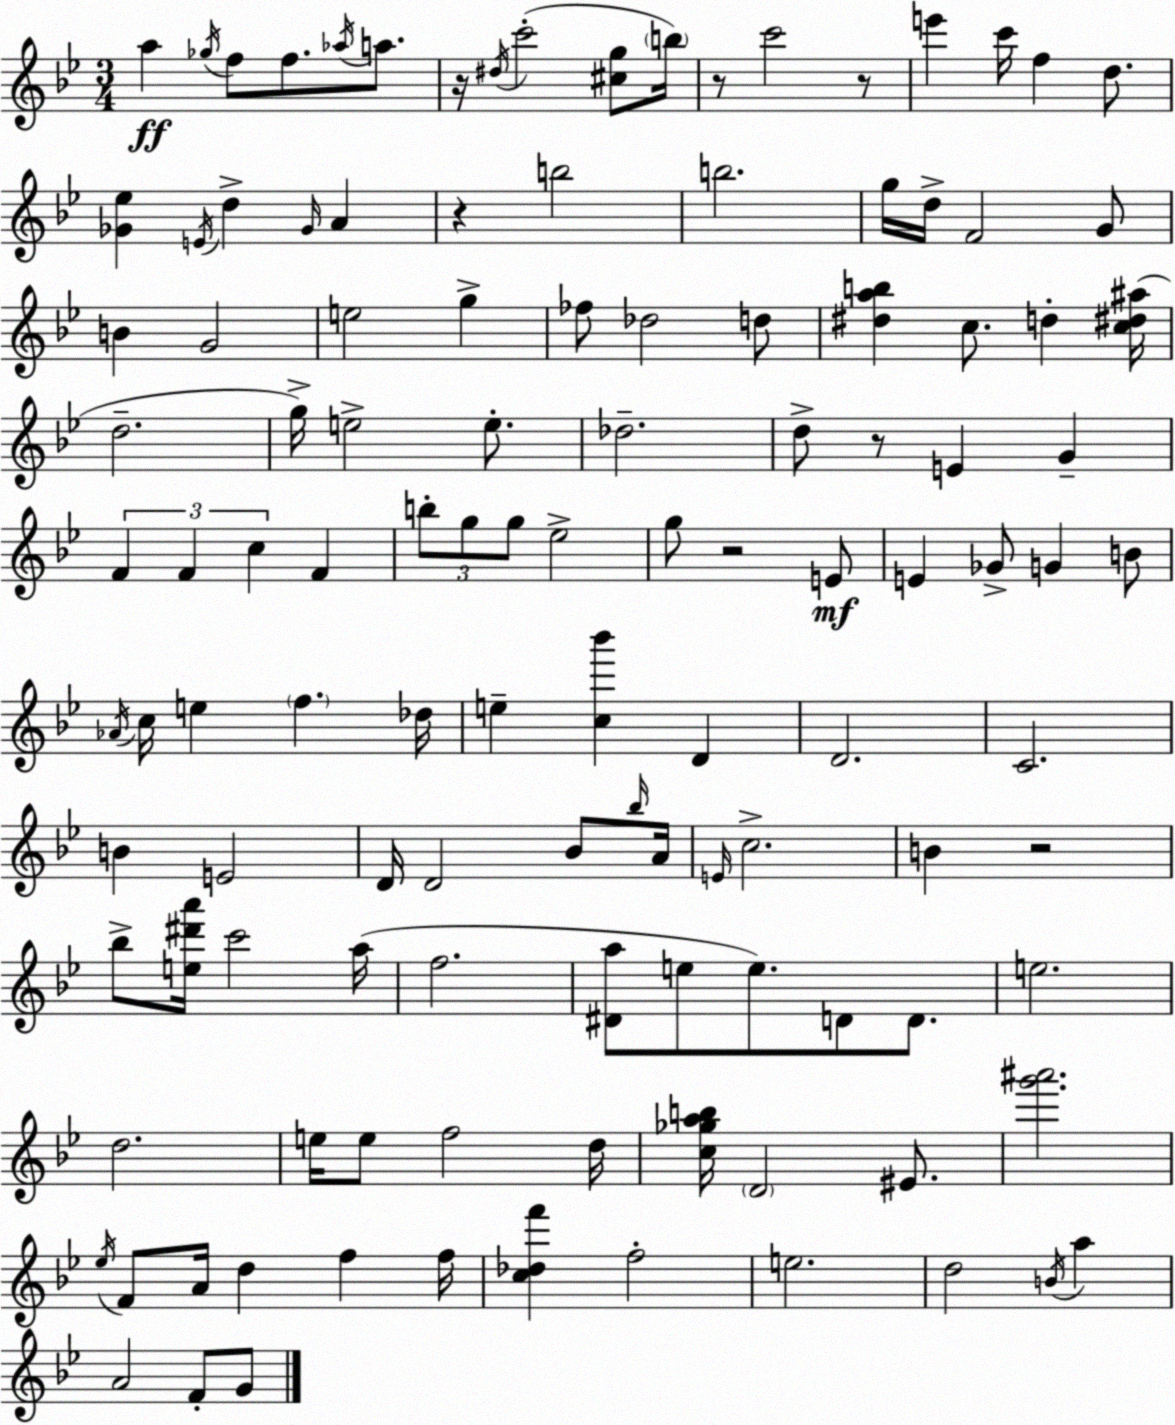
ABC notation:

X:1
T:
M:3/4
L:1/8
K:Gm
!ff!a2 {/_g/2} f f3/2 {/_a/2} =a3/2 | z/2 {/^d/2} (.c'4 [^cg] =b/2) | z c'4 z | =e'2 c'/2 f2 d3/2 |
[_Ge]2 {/=E/2} !accent!d2 {_G/2} A2 | z2 =b4 | =b6 | g/2 !accent!d/2 F4 G |
=B2 G4 | =e4 !accent!g2 | _f _d4 =d | [^da=b]2 c3/2 .=d2 ([c^d^a]/2 |
!tenuto!d6 | !accent!g/2) !accent!=e4 .=e3/2 | !tenuto!_d6 | !accent!d z =E2 !tenuto!G2 |
(3F2 F2 c2 F2 | (3.=b g g !accent!e4 | g z4 !mf!=E | =E2 !accent!_G =G2 =B |
{/_A/2} c/2 =e2 f3 _d/2 | !tenuto!=e2 [cb']2 D2 | D6 | C6 |
=B2 =E4 | D/2 D4 B {b/2} A/2 | {=E/2} !accent!c6 | =B2 z4 |
!accent!b [=e^d'a']/2 c'4 (a/2 | f6 | [^Da] =e =e3/2) =D =D3/2 | =e6 |
d6 | =e/2 =e f4 d/2 | [c_ga=b]/2 D4 ^E3/2 | [g'^a']6 |
{/e/2} F A/2 d2 f2 f/2 | [c_df']2 .f4 | =e6 | d4 {/=B/2} a2 |
A4 .F G |]